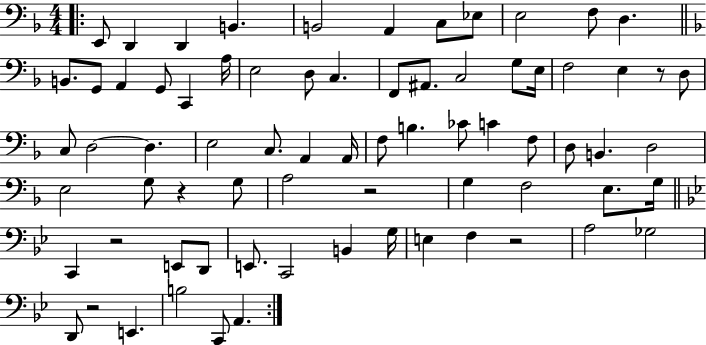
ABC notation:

X:1
T:
M:4/4
L:1/8
K:F clef=bass
|: E,, D,,2 D,,2 =B,,3 | =B,,4 A,,2 C, _E, | E,4 F, D,3 ||
K:F clef=bass
=B,,3/2 G,, A,,2 G,, C,,2 A,/2 | E,4 D, C,3 | F,, ^A,,3/2 C,4 G, E,/2 | F,4 E,2 z D, |
C, D,4- D,3 | E,4 C,3/2 A,,2 A,,/2 | F, =B,3 _C =C2 F, | D, =B,,3 D,4 |
E,4 G, z2 G, | A,4 z4 | G,2 F,4 E,3/2 G,/2 ||
K:Bb clef=bass
C,,2 z4 =E,, D,, | =E,,3/2 C,,4 =B,,2 G,/2 | =E,2 F,2 z4 | A,4 _G,4 |
D,, z4 =E,,3 | =B,4 C,, A,,3 :|